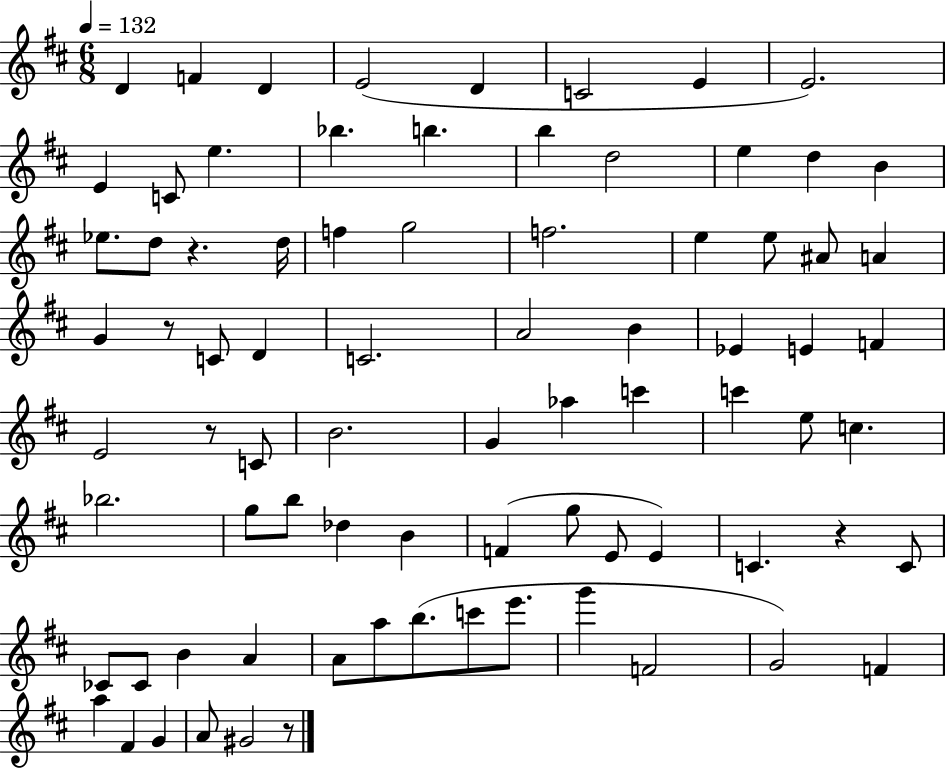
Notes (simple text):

D4/q F4/q D4/q E4/h D4/q C4/h E4/q E4/h. E4/q C4/e E5/q. Bb5/q. B5/q. B5/q D5/h E5/q D5/q B4/q Eb5/e. D5/e R/q. D5/s F5/q G5/h F5/h. E5/q E5/e A#4/e A4/q G4/q R/e C4/e D4/q C4/h. A4/h B4/q Eb4/q E4/q F4/q E4/h R/e C4/e B4/h. G4/q Ab5/q C6/q C6/q E5/e C5/q. Bb5/h. G5/e B5/e Db5/q B4/q F4/q G5/e E4/e E4/q C4/q. R/q C4/e Cb4/e Cb4/e B4/q A4/q A4/e A5/e B5/e. C6/e E6/e. G6/q F4/h G4/h F4/q A5/q F#4/q G4/q A4/e G#4/h R/e